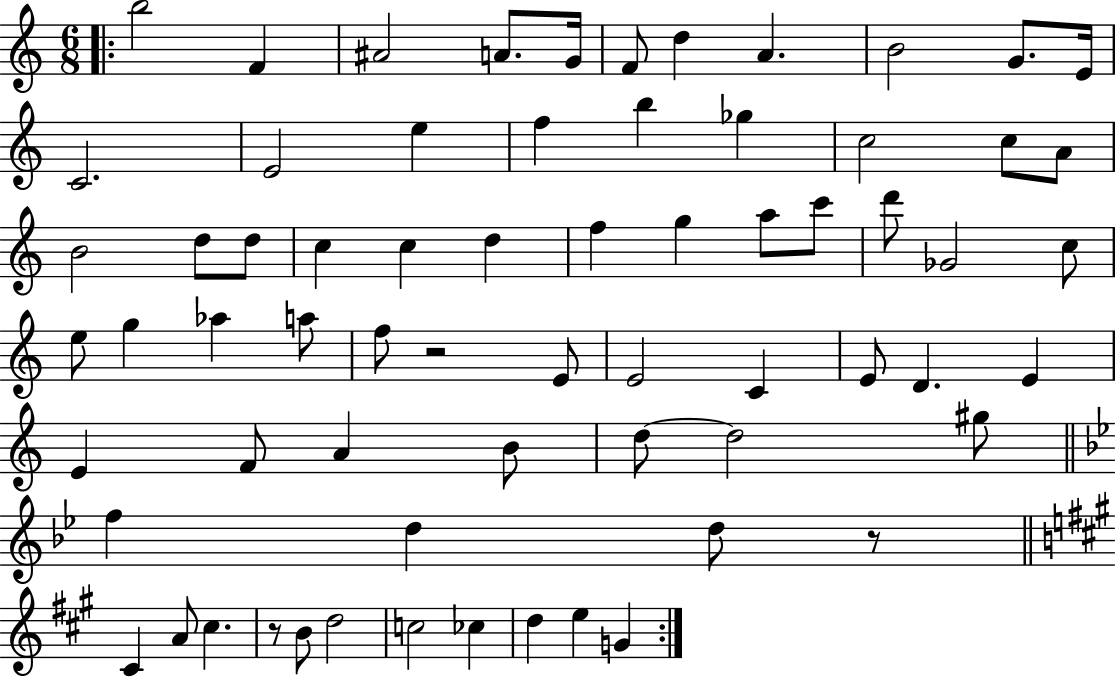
B5/h F4/q A#4/h A4/e. G4/s F4/e D5/q A4/q. B4/h G4/e. E4/s C4/h. E4/h E5/q F5/q B5/q Gb5/q C5/h C5/e A4/e B4/h D5/e D5/e C5/q C5/q D5/q F5/q G5/q A5/e C6/e D6/e Gb4/h C5/e E5/e G5/q Ab5/q A5/e F5/e R/h E4/e E4/h C4/q E4/e D4/q. E4/q E4/q F4/e A4/q B4/e D5/e D5/h G#5/e F5/q D5/q D5/e R/e C#4/q A4/e C#5/q. R/e B4/e D5/h C5/h Cb5/q D5/q E5/q G4/q